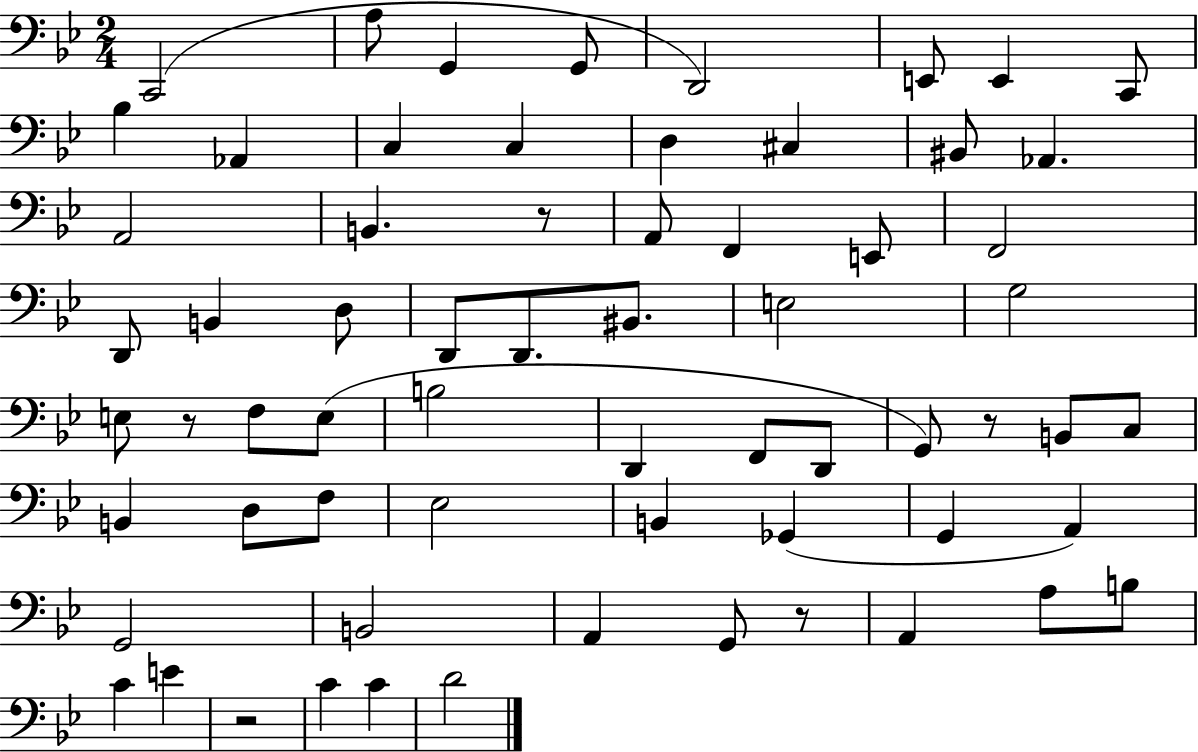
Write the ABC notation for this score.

X:1
T:
M:2/4
L:1/8
K:Bb clef=bass
(C,,4 | A, G,,2 G,, | D,,4) | =E,, =E,,2 C,, |
B,2 _A,,2 | C,2 C,2 | D,2 ^C,2 | ^B,, _A,,3 |
A,,4 | =B,,3 z | A,, F,,2 =E,, | F,,4 |
D,, =B,,2 D, | D,, D,,3/2 ^B,,3/2 | =E,4 | G,4 |
=E, z F, (=E, | =B,4 | D,,2 F,, D,, | G,,) z =B,, C, |
=B,,2 D, F, | E,4 | =B,,2 (_G,,2 | G,,2 A,,2) |
G,,4 | =B,,4 | A,,2 G,, z | A,,2 A, =B, |
C2 =E2 | z4 | C2 C2 | D4 |]